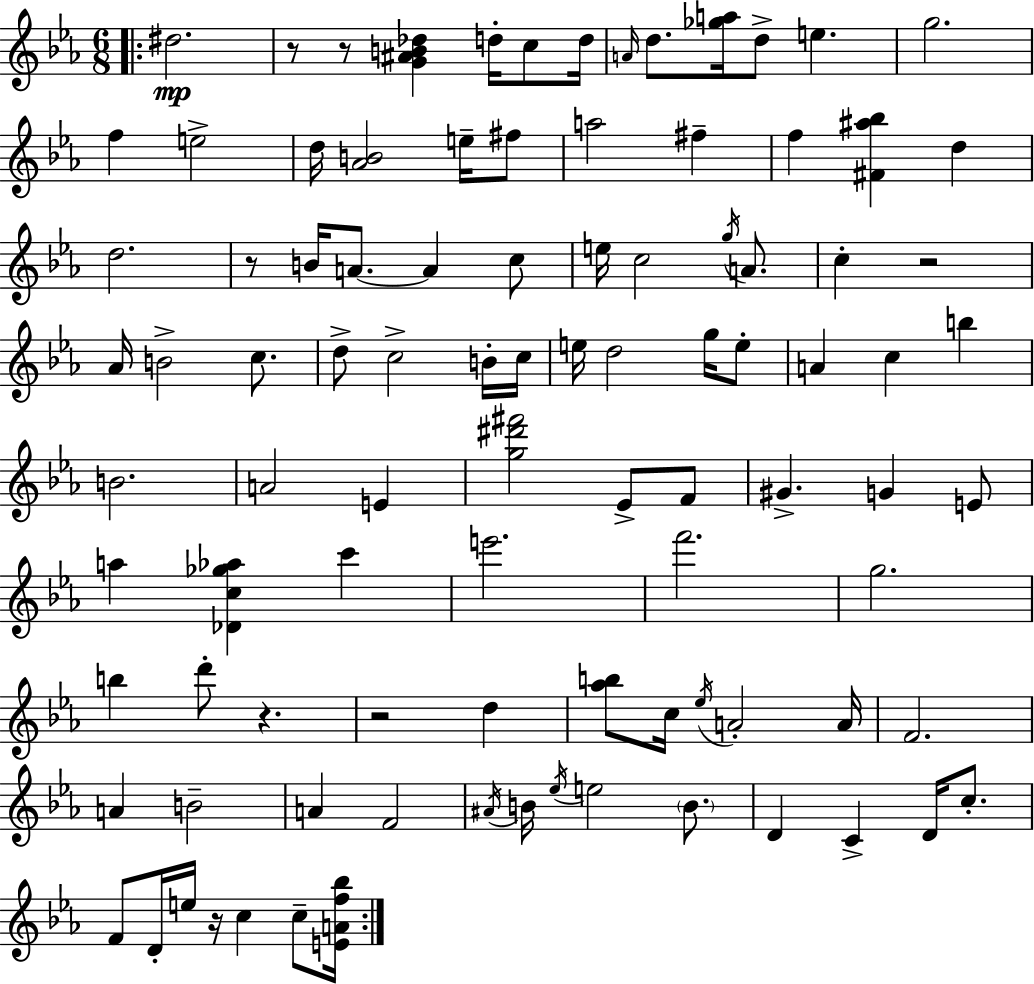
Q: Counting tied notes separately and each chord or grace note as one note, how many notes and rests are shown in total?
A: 96